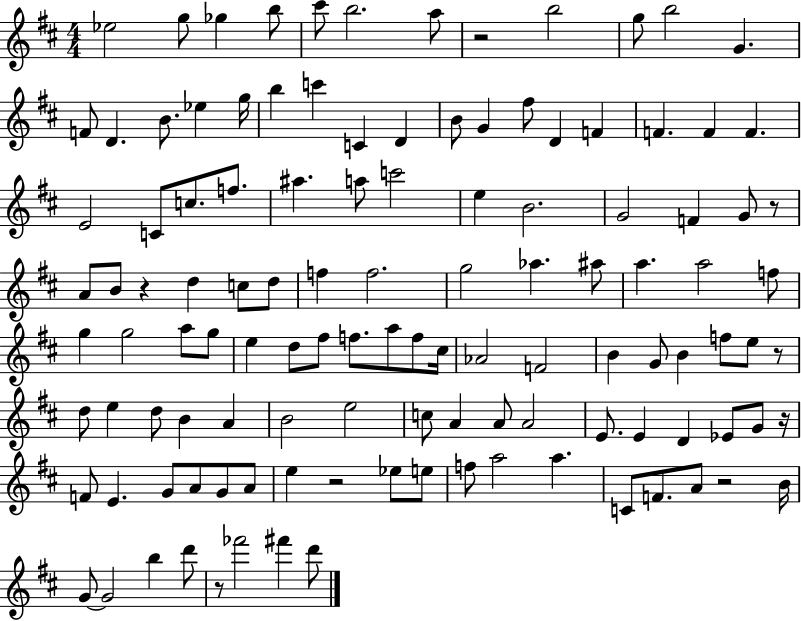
Eb5/h G5/e Gb5/q B5/e C#6/e B5/h. A5/e R/h B5/h G5/e B5/h G4/q. F4/e D4/q. B4/e. Eb5/q G5/s B5/q C6/q C4/q D4/q B4/e G4/q F#5/e D4/q F4/q F4/q. F4/q F4/q. E4/h C4/e C5/e. F5/e. A#5/q. A5/e C6/h E5/q B4/h. G4/h F4/q G4/e R/e A4/e B4/e R/q D5/q C5/e D5/e F5/q F5/h. G5/h Ab5/q. A#5/e A5/q. A5/h F5/e G5/q G5/h A5/e G5/e E5/q D5/e F#5/e F5/e. A5/e F5/e C#5/s Ab4/h F4/h B4/q G4/e B4/q F5/e E5/e R/e D5/e E5/q D5/e B4/q A4/q B4/h E5/h C5/e A4/q A4/e A4/h E4/e. E4/q D4/q Eb4/e G4/e R/s F4/e E4/q. G4/e A4/e G4/e A4/e E5/q R/h Eb5/e E5/e F5/e A5/h A5/q. C4/e F4/e. A4/e R/h B4/s G4/e G4/h B5/q D6/e R/e Fb6/h F#6/q D6/e